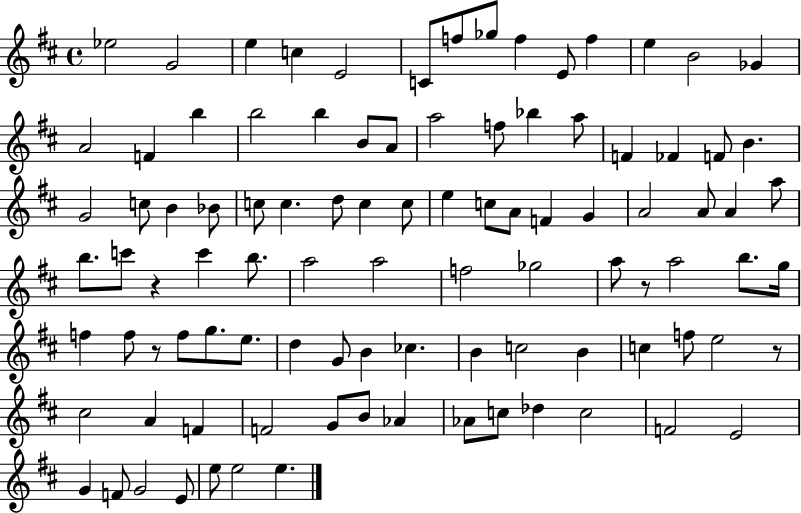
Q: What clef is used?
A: treble